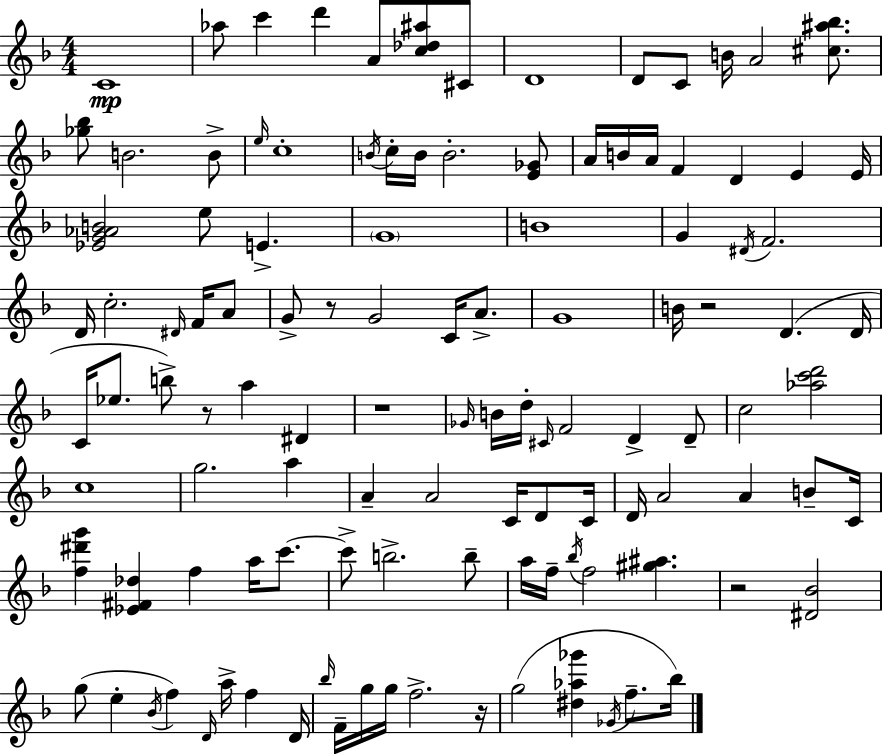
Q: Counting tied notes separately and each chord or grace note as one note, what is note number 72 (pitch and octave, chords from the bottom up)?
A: D4